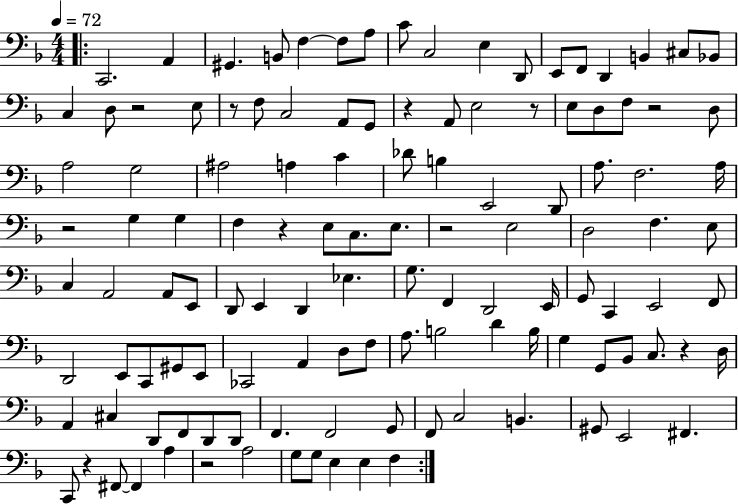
{
  \clef bass
  \numericTimeSignature
  \time 4/4
  \key f \major
  \tempo 4 = 72
  \repeat volta 2 { \bar ".|:" c,2. a,4 | gis,4. b,8 f4~ f8 a8 | c'8 c2 e4 d,8 | e,8 f,8 d,4 b,4 cis8 bes,8 | \break c4 d8 r2 e8 | r8 f8 c2 a,8 g,8 | r4 a,8 e2 r8 | e8 d8 f8 r2 d8 | \break a2 g2 | ais2 a4 c'4 | des'8 b4 e,2 d,8 | a8. f2. a16 | \break r2 g4 g4 | f4 r4 e8 c8. e8. | r2 e2 | d2 f4. e8 | \break c4 a,2 a,8 e,8 | d,8 e,4 d,4 ees4. | g8. f,4 d,2 e,16 | g,8 c,4 e,2 f,8 | \break d,2 e,8 c,8 gis,8 e,8 | ces,2 a,4 d8 f8 | a8. b2 d'4 b16 | g4 g,8 bes,8 c8. r4 d16 | \break a,4 cis4 d,8 f,8 d,8 d,8 | f,4. f,2 g,8 | f,8 c2 b,4. | gis,8 e,2 fis,4. | \break c,8 r4 fis,8~ fis,4 a4 | r2 a2 | g8 g8 e4 e4 f4 | }
}